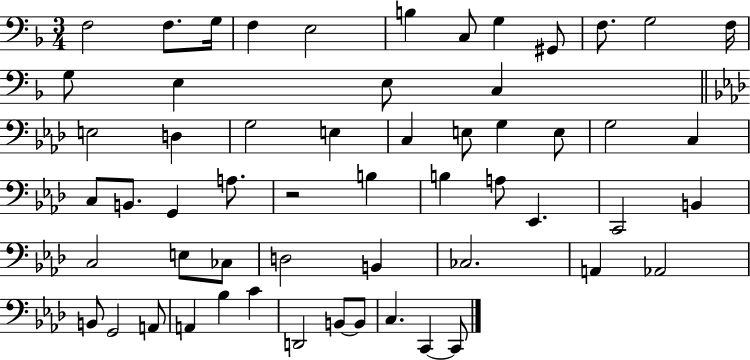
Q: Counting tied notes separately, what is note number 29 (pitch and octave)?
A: G2